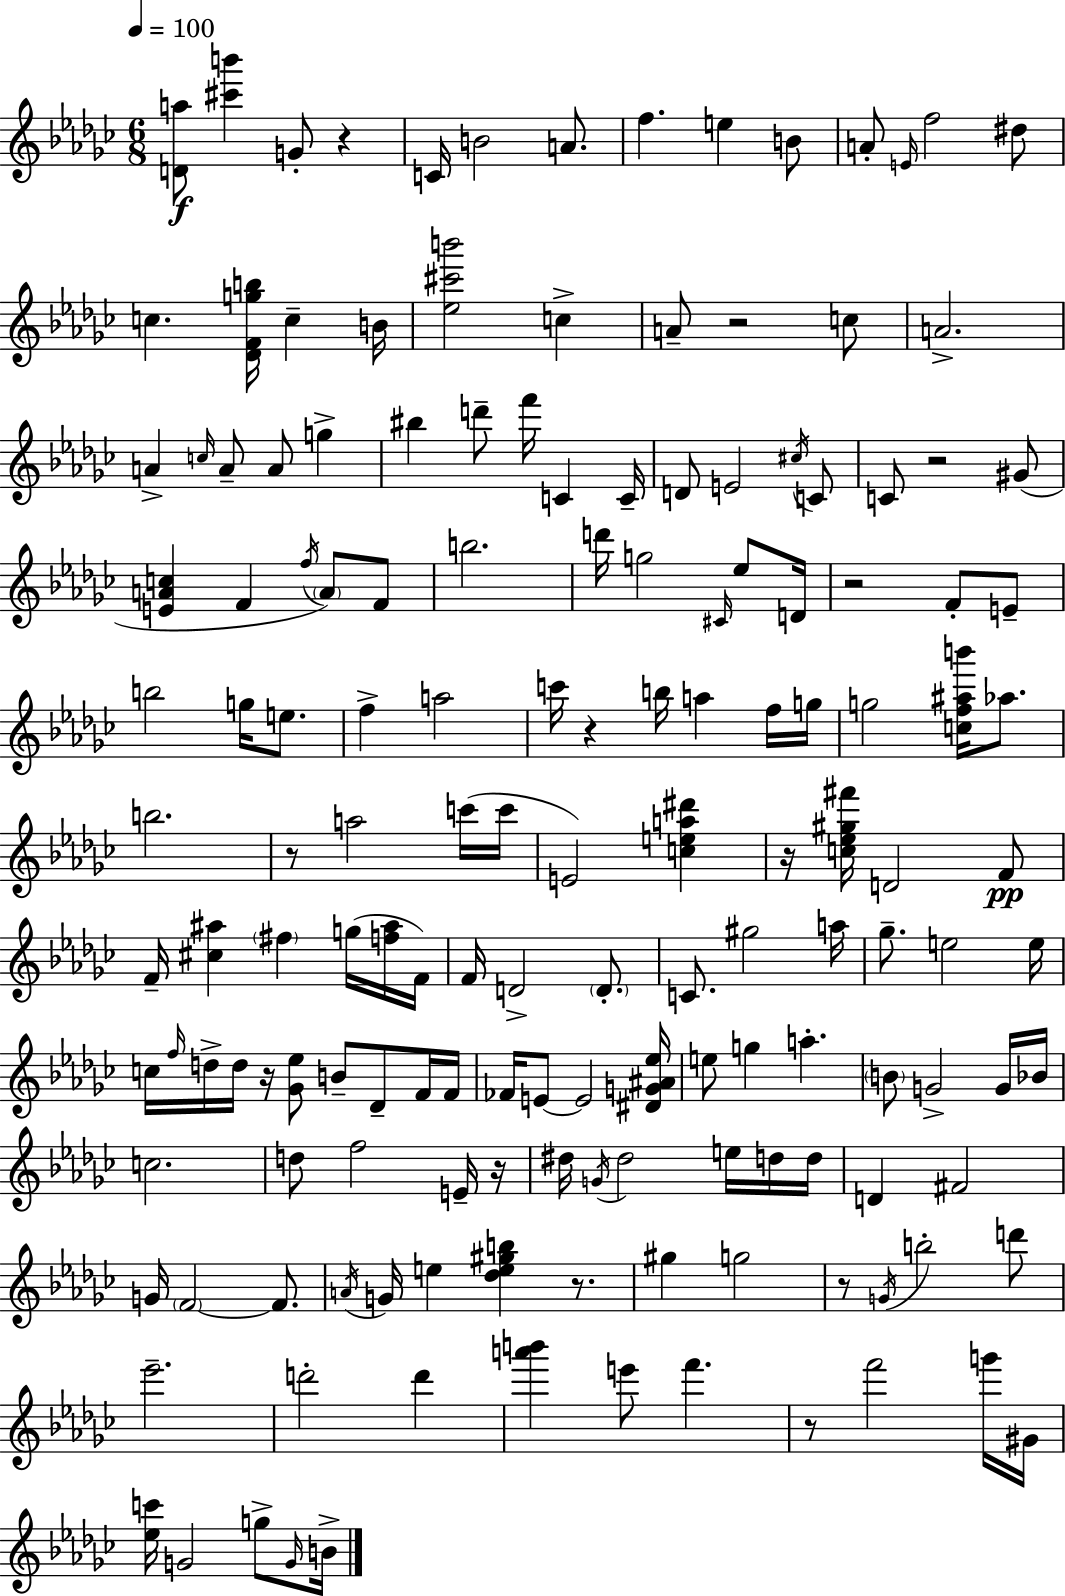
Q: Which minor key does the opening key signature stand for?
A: Eb minor